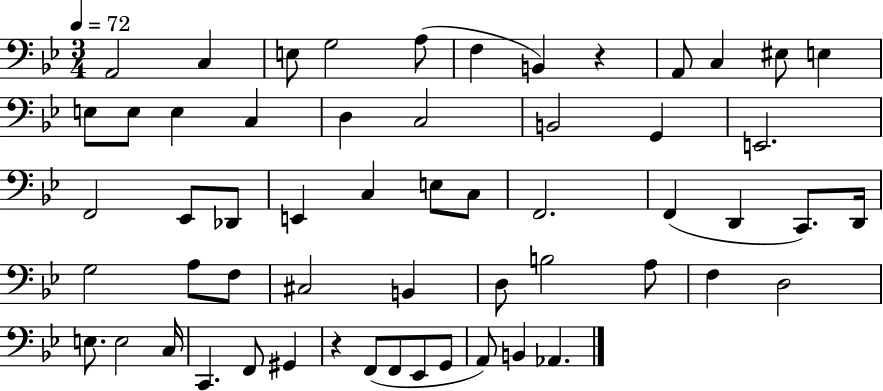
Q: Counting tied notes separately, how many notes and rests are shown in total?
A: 57